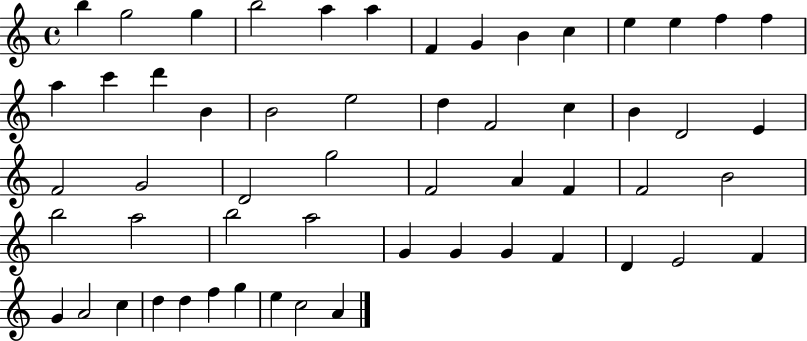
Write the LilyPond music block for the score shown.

{
  \clef treble
  \time 4/4
  \defaultTimeSignature
  \key c \major
  b''4 g''2 g''4 | b''2 a''4 a''4 | f'4 g'4 b'4 c''4 | e''4 e''4 f''4 f''4 | \break a''4 c'''4 d'''4 b'4 | b'2 e''2 | d''4 f'2 c''4 | b'4 d'2 e'4 | \break f'2 g'2 | d'2 g''2 | f'2 a'4 f'4 | f'2 b'2 | \break b''2 a''2 | b''2 a''2 | g'4 g'4 g'4 f'4 | d'4 e'2 f'4 | \break g'4 a'2 c''4 | d''4 d''4 f''4 g''4 | e''4 c''2 a'4 | \bar "|."
}